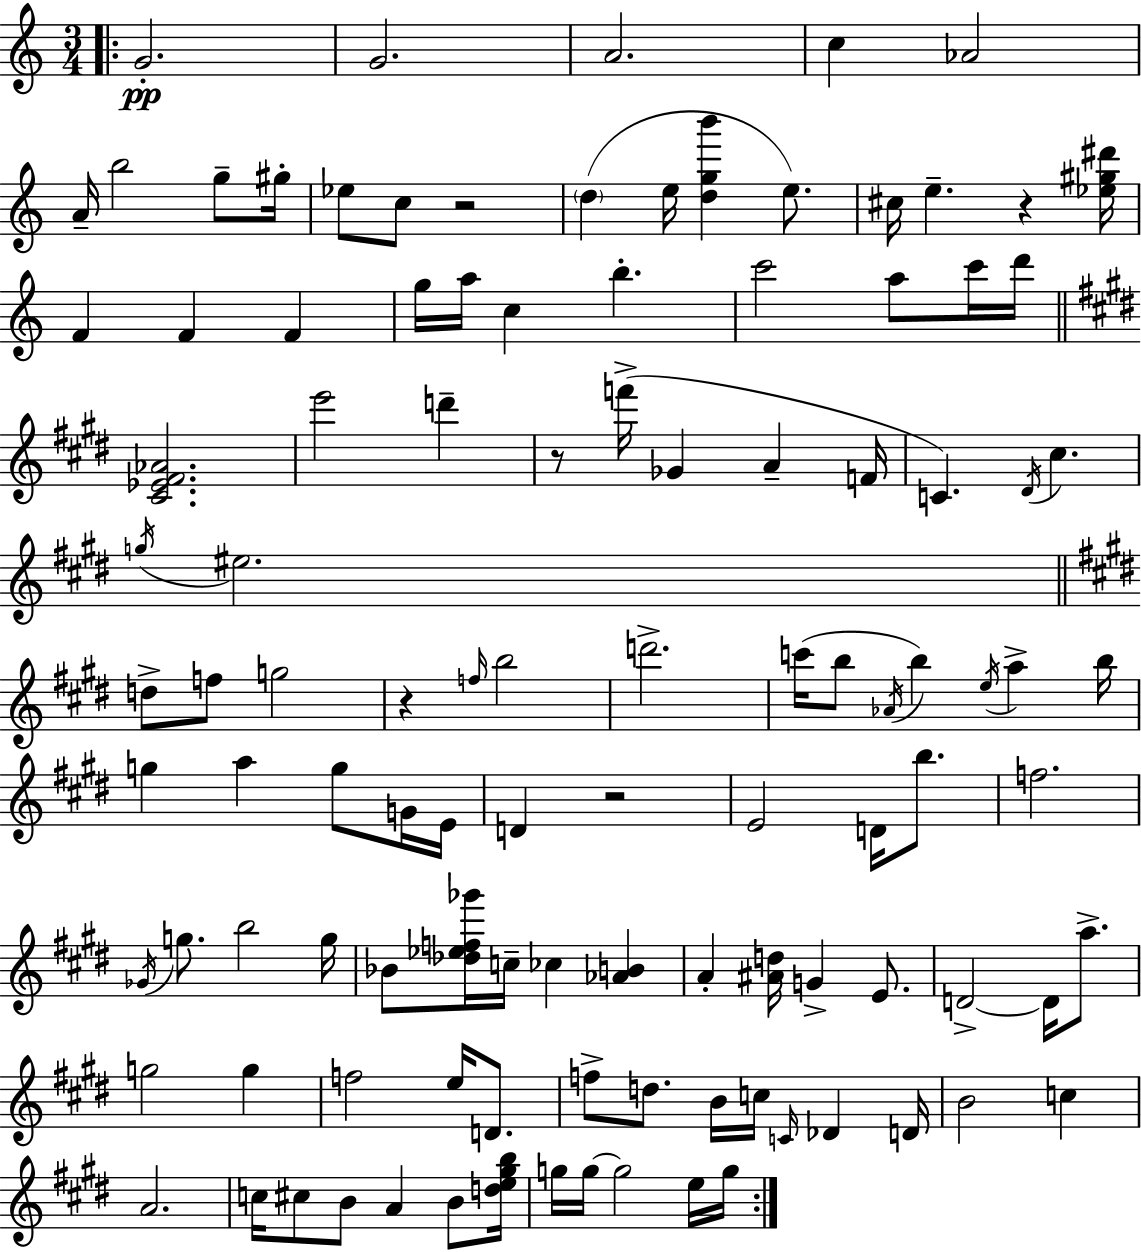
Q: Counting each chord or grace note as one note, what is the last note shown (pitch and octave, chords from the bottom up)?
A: G5